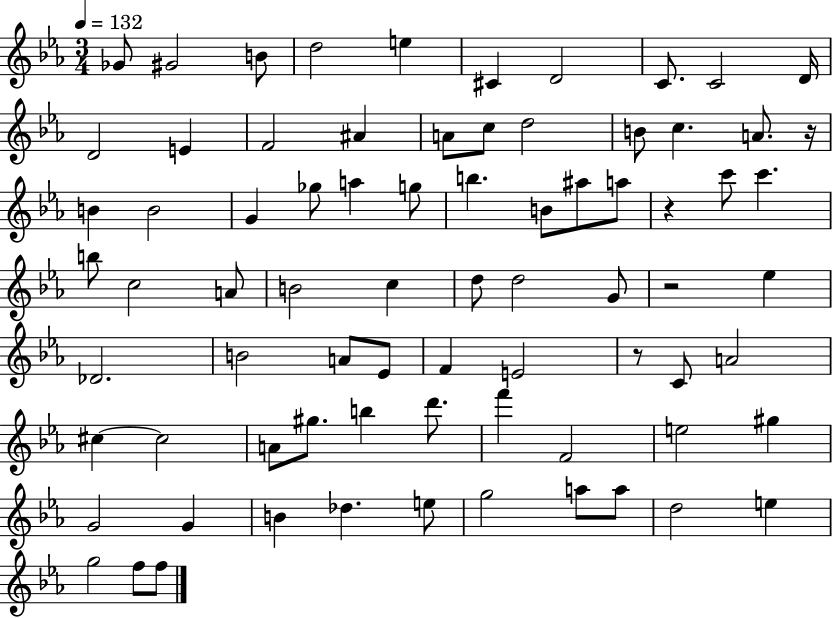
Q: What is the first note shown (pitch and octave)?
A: Gb4